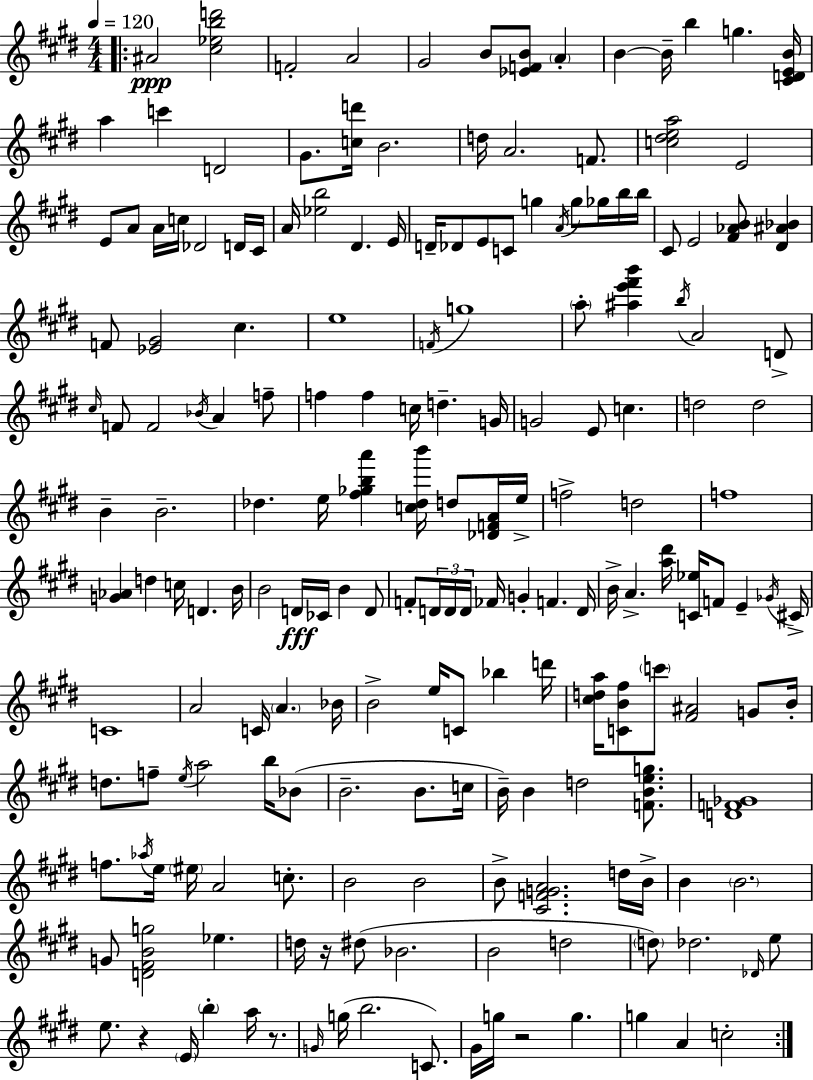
A#4/h [C#5,Eb5,B5,D6]/h F4/h A4/h G#4/h B4/e [Eb4,F4,B4]/e A4/q B4/q B4/s B5/q G5/q. [C#4,D4,E4,B4]/s A5/q C6/q D4/h G#4/e. [C5,D6]/s B4/h. D5/s A4/h. F4/e. [C5,D#5,E5,A5]/h E4/h E4/e A4/e A4/s C5/s Db4/h D4/s C#4/s A4/s [Eb5,B5]/h D#4/q. E4/s D4/s Db4/e E4/e C4/e G5/q {A4/s} G5/e Gb5/s B5/s B5/s C#4/e E4/h [F#4,Ab4,B4]/e [D#4,A#4,Bb4]/q F4/e [Eb4,G#4]/h C#5/q. E5/w {F4/s} G5/w A5/e [A#5,E6,F#6,B6]/q {B5/s} A4/h D4/e {C#5/s} F4/e F4/h {Bb4/s} A4/q F5/e F5/q F5/q C5/s D5/q. G4/s G4/h E4/e C5/q. D5/h D5/h B4/q B4/h. Db5/q. E5/s [F#5,Gb5,B5,A6]/q [C5,Db5,B6]/s D5/e [Db4,F4,A4]/s E5/s F5/h D5/h F5/w [G4,Ab4]/q D5/q C5/s D4/q. B4/s B4/h D4/s Cb4/s B4/q D4/e F4/e 3(D4/s D4/s D4/s) Fb4/s G4/q F4/q. D4/s B4/s A4/q. [A5,D#6]/s [C4,Eb5]/s F4/e E4/q {Gb4/s} C#4/s C4/w A4/h C4/s A4/q. Bb4/s B4/h E5/s C4/e Bb5/q D6/s [C#5,D5,A5]/s [C4,B4,F#5]/e C6/e [F#4,A#4]/h G4/e B4/s D5/e. F5/e {E5/s} A5/h B5/s Bb4/e B4/h. B4/e. C5/s B4/s B4/q D5/h [F4,B4,E5,G5]/e. [D4,F4,Gb4]/w F5/e. {Ab5/s} E5/s E#5/s A4/h C5/e. B4/h B4/h B4/e [C#4,F4,G4,A4]/h. D5/s B4/s B4/q B4/h. G4/e [D4,F#4,B4,G5]/h Eb5/q. D5/s R/s D#5/e Bb4/h. B4/h D5/h D5/e Db5/h. {Db4/s} E5/e E5/e. R/q E4/s B5/q A5/s R/e. {G4/s} G5/s B5/h. C4/e. G#4/s G5/s R/h G5/q. G5/q A4/q C5/h